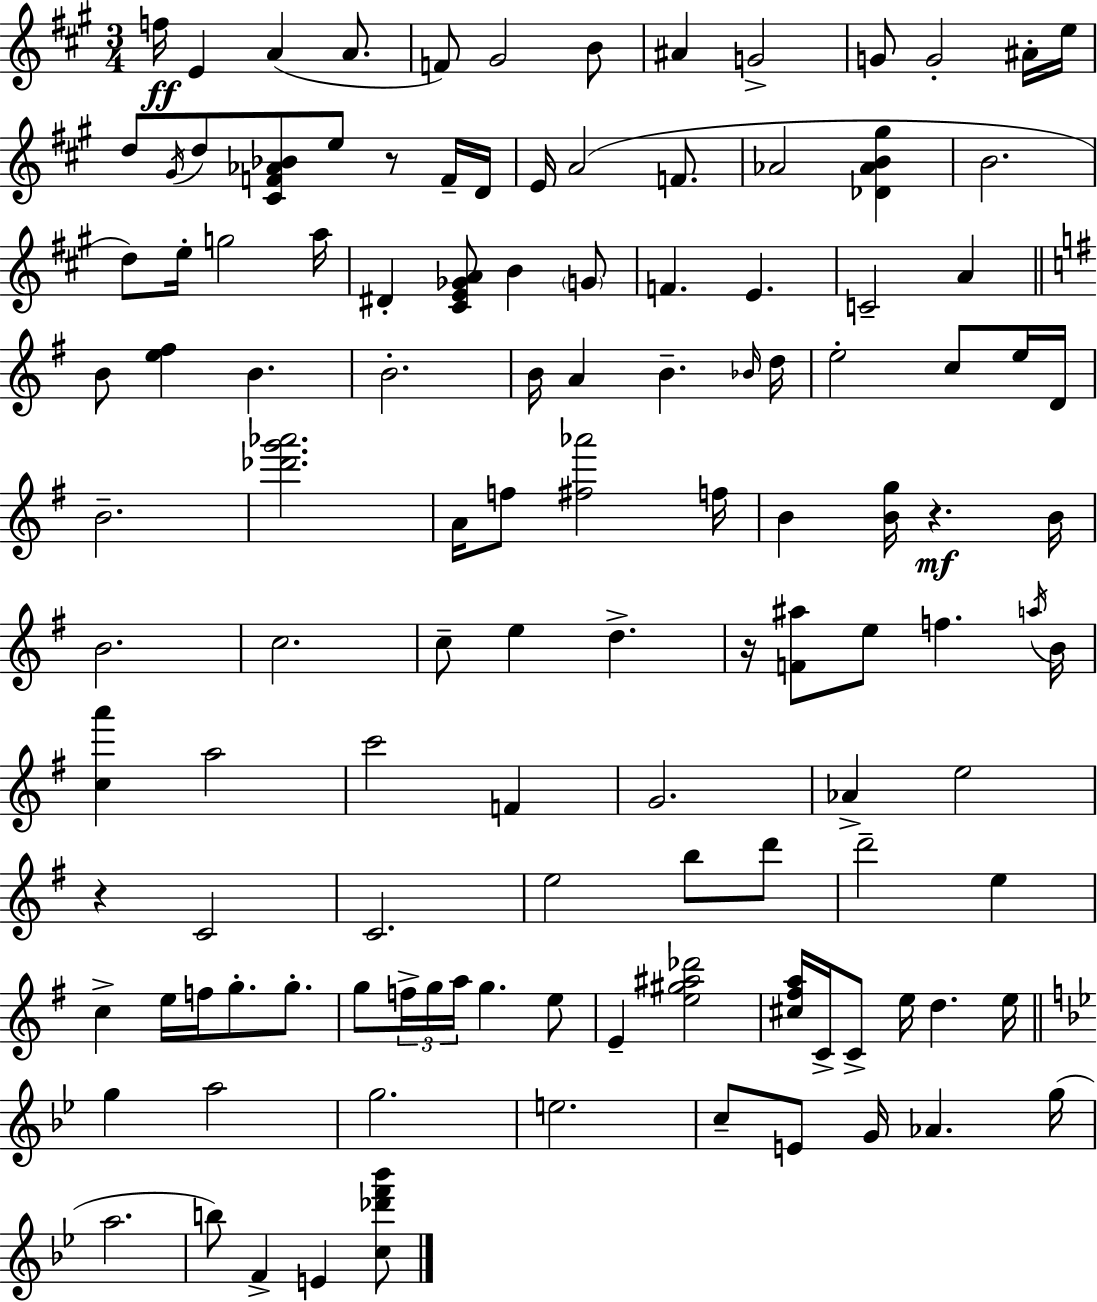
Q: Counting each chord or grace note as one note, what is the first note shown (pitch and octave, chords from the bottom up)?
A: F5